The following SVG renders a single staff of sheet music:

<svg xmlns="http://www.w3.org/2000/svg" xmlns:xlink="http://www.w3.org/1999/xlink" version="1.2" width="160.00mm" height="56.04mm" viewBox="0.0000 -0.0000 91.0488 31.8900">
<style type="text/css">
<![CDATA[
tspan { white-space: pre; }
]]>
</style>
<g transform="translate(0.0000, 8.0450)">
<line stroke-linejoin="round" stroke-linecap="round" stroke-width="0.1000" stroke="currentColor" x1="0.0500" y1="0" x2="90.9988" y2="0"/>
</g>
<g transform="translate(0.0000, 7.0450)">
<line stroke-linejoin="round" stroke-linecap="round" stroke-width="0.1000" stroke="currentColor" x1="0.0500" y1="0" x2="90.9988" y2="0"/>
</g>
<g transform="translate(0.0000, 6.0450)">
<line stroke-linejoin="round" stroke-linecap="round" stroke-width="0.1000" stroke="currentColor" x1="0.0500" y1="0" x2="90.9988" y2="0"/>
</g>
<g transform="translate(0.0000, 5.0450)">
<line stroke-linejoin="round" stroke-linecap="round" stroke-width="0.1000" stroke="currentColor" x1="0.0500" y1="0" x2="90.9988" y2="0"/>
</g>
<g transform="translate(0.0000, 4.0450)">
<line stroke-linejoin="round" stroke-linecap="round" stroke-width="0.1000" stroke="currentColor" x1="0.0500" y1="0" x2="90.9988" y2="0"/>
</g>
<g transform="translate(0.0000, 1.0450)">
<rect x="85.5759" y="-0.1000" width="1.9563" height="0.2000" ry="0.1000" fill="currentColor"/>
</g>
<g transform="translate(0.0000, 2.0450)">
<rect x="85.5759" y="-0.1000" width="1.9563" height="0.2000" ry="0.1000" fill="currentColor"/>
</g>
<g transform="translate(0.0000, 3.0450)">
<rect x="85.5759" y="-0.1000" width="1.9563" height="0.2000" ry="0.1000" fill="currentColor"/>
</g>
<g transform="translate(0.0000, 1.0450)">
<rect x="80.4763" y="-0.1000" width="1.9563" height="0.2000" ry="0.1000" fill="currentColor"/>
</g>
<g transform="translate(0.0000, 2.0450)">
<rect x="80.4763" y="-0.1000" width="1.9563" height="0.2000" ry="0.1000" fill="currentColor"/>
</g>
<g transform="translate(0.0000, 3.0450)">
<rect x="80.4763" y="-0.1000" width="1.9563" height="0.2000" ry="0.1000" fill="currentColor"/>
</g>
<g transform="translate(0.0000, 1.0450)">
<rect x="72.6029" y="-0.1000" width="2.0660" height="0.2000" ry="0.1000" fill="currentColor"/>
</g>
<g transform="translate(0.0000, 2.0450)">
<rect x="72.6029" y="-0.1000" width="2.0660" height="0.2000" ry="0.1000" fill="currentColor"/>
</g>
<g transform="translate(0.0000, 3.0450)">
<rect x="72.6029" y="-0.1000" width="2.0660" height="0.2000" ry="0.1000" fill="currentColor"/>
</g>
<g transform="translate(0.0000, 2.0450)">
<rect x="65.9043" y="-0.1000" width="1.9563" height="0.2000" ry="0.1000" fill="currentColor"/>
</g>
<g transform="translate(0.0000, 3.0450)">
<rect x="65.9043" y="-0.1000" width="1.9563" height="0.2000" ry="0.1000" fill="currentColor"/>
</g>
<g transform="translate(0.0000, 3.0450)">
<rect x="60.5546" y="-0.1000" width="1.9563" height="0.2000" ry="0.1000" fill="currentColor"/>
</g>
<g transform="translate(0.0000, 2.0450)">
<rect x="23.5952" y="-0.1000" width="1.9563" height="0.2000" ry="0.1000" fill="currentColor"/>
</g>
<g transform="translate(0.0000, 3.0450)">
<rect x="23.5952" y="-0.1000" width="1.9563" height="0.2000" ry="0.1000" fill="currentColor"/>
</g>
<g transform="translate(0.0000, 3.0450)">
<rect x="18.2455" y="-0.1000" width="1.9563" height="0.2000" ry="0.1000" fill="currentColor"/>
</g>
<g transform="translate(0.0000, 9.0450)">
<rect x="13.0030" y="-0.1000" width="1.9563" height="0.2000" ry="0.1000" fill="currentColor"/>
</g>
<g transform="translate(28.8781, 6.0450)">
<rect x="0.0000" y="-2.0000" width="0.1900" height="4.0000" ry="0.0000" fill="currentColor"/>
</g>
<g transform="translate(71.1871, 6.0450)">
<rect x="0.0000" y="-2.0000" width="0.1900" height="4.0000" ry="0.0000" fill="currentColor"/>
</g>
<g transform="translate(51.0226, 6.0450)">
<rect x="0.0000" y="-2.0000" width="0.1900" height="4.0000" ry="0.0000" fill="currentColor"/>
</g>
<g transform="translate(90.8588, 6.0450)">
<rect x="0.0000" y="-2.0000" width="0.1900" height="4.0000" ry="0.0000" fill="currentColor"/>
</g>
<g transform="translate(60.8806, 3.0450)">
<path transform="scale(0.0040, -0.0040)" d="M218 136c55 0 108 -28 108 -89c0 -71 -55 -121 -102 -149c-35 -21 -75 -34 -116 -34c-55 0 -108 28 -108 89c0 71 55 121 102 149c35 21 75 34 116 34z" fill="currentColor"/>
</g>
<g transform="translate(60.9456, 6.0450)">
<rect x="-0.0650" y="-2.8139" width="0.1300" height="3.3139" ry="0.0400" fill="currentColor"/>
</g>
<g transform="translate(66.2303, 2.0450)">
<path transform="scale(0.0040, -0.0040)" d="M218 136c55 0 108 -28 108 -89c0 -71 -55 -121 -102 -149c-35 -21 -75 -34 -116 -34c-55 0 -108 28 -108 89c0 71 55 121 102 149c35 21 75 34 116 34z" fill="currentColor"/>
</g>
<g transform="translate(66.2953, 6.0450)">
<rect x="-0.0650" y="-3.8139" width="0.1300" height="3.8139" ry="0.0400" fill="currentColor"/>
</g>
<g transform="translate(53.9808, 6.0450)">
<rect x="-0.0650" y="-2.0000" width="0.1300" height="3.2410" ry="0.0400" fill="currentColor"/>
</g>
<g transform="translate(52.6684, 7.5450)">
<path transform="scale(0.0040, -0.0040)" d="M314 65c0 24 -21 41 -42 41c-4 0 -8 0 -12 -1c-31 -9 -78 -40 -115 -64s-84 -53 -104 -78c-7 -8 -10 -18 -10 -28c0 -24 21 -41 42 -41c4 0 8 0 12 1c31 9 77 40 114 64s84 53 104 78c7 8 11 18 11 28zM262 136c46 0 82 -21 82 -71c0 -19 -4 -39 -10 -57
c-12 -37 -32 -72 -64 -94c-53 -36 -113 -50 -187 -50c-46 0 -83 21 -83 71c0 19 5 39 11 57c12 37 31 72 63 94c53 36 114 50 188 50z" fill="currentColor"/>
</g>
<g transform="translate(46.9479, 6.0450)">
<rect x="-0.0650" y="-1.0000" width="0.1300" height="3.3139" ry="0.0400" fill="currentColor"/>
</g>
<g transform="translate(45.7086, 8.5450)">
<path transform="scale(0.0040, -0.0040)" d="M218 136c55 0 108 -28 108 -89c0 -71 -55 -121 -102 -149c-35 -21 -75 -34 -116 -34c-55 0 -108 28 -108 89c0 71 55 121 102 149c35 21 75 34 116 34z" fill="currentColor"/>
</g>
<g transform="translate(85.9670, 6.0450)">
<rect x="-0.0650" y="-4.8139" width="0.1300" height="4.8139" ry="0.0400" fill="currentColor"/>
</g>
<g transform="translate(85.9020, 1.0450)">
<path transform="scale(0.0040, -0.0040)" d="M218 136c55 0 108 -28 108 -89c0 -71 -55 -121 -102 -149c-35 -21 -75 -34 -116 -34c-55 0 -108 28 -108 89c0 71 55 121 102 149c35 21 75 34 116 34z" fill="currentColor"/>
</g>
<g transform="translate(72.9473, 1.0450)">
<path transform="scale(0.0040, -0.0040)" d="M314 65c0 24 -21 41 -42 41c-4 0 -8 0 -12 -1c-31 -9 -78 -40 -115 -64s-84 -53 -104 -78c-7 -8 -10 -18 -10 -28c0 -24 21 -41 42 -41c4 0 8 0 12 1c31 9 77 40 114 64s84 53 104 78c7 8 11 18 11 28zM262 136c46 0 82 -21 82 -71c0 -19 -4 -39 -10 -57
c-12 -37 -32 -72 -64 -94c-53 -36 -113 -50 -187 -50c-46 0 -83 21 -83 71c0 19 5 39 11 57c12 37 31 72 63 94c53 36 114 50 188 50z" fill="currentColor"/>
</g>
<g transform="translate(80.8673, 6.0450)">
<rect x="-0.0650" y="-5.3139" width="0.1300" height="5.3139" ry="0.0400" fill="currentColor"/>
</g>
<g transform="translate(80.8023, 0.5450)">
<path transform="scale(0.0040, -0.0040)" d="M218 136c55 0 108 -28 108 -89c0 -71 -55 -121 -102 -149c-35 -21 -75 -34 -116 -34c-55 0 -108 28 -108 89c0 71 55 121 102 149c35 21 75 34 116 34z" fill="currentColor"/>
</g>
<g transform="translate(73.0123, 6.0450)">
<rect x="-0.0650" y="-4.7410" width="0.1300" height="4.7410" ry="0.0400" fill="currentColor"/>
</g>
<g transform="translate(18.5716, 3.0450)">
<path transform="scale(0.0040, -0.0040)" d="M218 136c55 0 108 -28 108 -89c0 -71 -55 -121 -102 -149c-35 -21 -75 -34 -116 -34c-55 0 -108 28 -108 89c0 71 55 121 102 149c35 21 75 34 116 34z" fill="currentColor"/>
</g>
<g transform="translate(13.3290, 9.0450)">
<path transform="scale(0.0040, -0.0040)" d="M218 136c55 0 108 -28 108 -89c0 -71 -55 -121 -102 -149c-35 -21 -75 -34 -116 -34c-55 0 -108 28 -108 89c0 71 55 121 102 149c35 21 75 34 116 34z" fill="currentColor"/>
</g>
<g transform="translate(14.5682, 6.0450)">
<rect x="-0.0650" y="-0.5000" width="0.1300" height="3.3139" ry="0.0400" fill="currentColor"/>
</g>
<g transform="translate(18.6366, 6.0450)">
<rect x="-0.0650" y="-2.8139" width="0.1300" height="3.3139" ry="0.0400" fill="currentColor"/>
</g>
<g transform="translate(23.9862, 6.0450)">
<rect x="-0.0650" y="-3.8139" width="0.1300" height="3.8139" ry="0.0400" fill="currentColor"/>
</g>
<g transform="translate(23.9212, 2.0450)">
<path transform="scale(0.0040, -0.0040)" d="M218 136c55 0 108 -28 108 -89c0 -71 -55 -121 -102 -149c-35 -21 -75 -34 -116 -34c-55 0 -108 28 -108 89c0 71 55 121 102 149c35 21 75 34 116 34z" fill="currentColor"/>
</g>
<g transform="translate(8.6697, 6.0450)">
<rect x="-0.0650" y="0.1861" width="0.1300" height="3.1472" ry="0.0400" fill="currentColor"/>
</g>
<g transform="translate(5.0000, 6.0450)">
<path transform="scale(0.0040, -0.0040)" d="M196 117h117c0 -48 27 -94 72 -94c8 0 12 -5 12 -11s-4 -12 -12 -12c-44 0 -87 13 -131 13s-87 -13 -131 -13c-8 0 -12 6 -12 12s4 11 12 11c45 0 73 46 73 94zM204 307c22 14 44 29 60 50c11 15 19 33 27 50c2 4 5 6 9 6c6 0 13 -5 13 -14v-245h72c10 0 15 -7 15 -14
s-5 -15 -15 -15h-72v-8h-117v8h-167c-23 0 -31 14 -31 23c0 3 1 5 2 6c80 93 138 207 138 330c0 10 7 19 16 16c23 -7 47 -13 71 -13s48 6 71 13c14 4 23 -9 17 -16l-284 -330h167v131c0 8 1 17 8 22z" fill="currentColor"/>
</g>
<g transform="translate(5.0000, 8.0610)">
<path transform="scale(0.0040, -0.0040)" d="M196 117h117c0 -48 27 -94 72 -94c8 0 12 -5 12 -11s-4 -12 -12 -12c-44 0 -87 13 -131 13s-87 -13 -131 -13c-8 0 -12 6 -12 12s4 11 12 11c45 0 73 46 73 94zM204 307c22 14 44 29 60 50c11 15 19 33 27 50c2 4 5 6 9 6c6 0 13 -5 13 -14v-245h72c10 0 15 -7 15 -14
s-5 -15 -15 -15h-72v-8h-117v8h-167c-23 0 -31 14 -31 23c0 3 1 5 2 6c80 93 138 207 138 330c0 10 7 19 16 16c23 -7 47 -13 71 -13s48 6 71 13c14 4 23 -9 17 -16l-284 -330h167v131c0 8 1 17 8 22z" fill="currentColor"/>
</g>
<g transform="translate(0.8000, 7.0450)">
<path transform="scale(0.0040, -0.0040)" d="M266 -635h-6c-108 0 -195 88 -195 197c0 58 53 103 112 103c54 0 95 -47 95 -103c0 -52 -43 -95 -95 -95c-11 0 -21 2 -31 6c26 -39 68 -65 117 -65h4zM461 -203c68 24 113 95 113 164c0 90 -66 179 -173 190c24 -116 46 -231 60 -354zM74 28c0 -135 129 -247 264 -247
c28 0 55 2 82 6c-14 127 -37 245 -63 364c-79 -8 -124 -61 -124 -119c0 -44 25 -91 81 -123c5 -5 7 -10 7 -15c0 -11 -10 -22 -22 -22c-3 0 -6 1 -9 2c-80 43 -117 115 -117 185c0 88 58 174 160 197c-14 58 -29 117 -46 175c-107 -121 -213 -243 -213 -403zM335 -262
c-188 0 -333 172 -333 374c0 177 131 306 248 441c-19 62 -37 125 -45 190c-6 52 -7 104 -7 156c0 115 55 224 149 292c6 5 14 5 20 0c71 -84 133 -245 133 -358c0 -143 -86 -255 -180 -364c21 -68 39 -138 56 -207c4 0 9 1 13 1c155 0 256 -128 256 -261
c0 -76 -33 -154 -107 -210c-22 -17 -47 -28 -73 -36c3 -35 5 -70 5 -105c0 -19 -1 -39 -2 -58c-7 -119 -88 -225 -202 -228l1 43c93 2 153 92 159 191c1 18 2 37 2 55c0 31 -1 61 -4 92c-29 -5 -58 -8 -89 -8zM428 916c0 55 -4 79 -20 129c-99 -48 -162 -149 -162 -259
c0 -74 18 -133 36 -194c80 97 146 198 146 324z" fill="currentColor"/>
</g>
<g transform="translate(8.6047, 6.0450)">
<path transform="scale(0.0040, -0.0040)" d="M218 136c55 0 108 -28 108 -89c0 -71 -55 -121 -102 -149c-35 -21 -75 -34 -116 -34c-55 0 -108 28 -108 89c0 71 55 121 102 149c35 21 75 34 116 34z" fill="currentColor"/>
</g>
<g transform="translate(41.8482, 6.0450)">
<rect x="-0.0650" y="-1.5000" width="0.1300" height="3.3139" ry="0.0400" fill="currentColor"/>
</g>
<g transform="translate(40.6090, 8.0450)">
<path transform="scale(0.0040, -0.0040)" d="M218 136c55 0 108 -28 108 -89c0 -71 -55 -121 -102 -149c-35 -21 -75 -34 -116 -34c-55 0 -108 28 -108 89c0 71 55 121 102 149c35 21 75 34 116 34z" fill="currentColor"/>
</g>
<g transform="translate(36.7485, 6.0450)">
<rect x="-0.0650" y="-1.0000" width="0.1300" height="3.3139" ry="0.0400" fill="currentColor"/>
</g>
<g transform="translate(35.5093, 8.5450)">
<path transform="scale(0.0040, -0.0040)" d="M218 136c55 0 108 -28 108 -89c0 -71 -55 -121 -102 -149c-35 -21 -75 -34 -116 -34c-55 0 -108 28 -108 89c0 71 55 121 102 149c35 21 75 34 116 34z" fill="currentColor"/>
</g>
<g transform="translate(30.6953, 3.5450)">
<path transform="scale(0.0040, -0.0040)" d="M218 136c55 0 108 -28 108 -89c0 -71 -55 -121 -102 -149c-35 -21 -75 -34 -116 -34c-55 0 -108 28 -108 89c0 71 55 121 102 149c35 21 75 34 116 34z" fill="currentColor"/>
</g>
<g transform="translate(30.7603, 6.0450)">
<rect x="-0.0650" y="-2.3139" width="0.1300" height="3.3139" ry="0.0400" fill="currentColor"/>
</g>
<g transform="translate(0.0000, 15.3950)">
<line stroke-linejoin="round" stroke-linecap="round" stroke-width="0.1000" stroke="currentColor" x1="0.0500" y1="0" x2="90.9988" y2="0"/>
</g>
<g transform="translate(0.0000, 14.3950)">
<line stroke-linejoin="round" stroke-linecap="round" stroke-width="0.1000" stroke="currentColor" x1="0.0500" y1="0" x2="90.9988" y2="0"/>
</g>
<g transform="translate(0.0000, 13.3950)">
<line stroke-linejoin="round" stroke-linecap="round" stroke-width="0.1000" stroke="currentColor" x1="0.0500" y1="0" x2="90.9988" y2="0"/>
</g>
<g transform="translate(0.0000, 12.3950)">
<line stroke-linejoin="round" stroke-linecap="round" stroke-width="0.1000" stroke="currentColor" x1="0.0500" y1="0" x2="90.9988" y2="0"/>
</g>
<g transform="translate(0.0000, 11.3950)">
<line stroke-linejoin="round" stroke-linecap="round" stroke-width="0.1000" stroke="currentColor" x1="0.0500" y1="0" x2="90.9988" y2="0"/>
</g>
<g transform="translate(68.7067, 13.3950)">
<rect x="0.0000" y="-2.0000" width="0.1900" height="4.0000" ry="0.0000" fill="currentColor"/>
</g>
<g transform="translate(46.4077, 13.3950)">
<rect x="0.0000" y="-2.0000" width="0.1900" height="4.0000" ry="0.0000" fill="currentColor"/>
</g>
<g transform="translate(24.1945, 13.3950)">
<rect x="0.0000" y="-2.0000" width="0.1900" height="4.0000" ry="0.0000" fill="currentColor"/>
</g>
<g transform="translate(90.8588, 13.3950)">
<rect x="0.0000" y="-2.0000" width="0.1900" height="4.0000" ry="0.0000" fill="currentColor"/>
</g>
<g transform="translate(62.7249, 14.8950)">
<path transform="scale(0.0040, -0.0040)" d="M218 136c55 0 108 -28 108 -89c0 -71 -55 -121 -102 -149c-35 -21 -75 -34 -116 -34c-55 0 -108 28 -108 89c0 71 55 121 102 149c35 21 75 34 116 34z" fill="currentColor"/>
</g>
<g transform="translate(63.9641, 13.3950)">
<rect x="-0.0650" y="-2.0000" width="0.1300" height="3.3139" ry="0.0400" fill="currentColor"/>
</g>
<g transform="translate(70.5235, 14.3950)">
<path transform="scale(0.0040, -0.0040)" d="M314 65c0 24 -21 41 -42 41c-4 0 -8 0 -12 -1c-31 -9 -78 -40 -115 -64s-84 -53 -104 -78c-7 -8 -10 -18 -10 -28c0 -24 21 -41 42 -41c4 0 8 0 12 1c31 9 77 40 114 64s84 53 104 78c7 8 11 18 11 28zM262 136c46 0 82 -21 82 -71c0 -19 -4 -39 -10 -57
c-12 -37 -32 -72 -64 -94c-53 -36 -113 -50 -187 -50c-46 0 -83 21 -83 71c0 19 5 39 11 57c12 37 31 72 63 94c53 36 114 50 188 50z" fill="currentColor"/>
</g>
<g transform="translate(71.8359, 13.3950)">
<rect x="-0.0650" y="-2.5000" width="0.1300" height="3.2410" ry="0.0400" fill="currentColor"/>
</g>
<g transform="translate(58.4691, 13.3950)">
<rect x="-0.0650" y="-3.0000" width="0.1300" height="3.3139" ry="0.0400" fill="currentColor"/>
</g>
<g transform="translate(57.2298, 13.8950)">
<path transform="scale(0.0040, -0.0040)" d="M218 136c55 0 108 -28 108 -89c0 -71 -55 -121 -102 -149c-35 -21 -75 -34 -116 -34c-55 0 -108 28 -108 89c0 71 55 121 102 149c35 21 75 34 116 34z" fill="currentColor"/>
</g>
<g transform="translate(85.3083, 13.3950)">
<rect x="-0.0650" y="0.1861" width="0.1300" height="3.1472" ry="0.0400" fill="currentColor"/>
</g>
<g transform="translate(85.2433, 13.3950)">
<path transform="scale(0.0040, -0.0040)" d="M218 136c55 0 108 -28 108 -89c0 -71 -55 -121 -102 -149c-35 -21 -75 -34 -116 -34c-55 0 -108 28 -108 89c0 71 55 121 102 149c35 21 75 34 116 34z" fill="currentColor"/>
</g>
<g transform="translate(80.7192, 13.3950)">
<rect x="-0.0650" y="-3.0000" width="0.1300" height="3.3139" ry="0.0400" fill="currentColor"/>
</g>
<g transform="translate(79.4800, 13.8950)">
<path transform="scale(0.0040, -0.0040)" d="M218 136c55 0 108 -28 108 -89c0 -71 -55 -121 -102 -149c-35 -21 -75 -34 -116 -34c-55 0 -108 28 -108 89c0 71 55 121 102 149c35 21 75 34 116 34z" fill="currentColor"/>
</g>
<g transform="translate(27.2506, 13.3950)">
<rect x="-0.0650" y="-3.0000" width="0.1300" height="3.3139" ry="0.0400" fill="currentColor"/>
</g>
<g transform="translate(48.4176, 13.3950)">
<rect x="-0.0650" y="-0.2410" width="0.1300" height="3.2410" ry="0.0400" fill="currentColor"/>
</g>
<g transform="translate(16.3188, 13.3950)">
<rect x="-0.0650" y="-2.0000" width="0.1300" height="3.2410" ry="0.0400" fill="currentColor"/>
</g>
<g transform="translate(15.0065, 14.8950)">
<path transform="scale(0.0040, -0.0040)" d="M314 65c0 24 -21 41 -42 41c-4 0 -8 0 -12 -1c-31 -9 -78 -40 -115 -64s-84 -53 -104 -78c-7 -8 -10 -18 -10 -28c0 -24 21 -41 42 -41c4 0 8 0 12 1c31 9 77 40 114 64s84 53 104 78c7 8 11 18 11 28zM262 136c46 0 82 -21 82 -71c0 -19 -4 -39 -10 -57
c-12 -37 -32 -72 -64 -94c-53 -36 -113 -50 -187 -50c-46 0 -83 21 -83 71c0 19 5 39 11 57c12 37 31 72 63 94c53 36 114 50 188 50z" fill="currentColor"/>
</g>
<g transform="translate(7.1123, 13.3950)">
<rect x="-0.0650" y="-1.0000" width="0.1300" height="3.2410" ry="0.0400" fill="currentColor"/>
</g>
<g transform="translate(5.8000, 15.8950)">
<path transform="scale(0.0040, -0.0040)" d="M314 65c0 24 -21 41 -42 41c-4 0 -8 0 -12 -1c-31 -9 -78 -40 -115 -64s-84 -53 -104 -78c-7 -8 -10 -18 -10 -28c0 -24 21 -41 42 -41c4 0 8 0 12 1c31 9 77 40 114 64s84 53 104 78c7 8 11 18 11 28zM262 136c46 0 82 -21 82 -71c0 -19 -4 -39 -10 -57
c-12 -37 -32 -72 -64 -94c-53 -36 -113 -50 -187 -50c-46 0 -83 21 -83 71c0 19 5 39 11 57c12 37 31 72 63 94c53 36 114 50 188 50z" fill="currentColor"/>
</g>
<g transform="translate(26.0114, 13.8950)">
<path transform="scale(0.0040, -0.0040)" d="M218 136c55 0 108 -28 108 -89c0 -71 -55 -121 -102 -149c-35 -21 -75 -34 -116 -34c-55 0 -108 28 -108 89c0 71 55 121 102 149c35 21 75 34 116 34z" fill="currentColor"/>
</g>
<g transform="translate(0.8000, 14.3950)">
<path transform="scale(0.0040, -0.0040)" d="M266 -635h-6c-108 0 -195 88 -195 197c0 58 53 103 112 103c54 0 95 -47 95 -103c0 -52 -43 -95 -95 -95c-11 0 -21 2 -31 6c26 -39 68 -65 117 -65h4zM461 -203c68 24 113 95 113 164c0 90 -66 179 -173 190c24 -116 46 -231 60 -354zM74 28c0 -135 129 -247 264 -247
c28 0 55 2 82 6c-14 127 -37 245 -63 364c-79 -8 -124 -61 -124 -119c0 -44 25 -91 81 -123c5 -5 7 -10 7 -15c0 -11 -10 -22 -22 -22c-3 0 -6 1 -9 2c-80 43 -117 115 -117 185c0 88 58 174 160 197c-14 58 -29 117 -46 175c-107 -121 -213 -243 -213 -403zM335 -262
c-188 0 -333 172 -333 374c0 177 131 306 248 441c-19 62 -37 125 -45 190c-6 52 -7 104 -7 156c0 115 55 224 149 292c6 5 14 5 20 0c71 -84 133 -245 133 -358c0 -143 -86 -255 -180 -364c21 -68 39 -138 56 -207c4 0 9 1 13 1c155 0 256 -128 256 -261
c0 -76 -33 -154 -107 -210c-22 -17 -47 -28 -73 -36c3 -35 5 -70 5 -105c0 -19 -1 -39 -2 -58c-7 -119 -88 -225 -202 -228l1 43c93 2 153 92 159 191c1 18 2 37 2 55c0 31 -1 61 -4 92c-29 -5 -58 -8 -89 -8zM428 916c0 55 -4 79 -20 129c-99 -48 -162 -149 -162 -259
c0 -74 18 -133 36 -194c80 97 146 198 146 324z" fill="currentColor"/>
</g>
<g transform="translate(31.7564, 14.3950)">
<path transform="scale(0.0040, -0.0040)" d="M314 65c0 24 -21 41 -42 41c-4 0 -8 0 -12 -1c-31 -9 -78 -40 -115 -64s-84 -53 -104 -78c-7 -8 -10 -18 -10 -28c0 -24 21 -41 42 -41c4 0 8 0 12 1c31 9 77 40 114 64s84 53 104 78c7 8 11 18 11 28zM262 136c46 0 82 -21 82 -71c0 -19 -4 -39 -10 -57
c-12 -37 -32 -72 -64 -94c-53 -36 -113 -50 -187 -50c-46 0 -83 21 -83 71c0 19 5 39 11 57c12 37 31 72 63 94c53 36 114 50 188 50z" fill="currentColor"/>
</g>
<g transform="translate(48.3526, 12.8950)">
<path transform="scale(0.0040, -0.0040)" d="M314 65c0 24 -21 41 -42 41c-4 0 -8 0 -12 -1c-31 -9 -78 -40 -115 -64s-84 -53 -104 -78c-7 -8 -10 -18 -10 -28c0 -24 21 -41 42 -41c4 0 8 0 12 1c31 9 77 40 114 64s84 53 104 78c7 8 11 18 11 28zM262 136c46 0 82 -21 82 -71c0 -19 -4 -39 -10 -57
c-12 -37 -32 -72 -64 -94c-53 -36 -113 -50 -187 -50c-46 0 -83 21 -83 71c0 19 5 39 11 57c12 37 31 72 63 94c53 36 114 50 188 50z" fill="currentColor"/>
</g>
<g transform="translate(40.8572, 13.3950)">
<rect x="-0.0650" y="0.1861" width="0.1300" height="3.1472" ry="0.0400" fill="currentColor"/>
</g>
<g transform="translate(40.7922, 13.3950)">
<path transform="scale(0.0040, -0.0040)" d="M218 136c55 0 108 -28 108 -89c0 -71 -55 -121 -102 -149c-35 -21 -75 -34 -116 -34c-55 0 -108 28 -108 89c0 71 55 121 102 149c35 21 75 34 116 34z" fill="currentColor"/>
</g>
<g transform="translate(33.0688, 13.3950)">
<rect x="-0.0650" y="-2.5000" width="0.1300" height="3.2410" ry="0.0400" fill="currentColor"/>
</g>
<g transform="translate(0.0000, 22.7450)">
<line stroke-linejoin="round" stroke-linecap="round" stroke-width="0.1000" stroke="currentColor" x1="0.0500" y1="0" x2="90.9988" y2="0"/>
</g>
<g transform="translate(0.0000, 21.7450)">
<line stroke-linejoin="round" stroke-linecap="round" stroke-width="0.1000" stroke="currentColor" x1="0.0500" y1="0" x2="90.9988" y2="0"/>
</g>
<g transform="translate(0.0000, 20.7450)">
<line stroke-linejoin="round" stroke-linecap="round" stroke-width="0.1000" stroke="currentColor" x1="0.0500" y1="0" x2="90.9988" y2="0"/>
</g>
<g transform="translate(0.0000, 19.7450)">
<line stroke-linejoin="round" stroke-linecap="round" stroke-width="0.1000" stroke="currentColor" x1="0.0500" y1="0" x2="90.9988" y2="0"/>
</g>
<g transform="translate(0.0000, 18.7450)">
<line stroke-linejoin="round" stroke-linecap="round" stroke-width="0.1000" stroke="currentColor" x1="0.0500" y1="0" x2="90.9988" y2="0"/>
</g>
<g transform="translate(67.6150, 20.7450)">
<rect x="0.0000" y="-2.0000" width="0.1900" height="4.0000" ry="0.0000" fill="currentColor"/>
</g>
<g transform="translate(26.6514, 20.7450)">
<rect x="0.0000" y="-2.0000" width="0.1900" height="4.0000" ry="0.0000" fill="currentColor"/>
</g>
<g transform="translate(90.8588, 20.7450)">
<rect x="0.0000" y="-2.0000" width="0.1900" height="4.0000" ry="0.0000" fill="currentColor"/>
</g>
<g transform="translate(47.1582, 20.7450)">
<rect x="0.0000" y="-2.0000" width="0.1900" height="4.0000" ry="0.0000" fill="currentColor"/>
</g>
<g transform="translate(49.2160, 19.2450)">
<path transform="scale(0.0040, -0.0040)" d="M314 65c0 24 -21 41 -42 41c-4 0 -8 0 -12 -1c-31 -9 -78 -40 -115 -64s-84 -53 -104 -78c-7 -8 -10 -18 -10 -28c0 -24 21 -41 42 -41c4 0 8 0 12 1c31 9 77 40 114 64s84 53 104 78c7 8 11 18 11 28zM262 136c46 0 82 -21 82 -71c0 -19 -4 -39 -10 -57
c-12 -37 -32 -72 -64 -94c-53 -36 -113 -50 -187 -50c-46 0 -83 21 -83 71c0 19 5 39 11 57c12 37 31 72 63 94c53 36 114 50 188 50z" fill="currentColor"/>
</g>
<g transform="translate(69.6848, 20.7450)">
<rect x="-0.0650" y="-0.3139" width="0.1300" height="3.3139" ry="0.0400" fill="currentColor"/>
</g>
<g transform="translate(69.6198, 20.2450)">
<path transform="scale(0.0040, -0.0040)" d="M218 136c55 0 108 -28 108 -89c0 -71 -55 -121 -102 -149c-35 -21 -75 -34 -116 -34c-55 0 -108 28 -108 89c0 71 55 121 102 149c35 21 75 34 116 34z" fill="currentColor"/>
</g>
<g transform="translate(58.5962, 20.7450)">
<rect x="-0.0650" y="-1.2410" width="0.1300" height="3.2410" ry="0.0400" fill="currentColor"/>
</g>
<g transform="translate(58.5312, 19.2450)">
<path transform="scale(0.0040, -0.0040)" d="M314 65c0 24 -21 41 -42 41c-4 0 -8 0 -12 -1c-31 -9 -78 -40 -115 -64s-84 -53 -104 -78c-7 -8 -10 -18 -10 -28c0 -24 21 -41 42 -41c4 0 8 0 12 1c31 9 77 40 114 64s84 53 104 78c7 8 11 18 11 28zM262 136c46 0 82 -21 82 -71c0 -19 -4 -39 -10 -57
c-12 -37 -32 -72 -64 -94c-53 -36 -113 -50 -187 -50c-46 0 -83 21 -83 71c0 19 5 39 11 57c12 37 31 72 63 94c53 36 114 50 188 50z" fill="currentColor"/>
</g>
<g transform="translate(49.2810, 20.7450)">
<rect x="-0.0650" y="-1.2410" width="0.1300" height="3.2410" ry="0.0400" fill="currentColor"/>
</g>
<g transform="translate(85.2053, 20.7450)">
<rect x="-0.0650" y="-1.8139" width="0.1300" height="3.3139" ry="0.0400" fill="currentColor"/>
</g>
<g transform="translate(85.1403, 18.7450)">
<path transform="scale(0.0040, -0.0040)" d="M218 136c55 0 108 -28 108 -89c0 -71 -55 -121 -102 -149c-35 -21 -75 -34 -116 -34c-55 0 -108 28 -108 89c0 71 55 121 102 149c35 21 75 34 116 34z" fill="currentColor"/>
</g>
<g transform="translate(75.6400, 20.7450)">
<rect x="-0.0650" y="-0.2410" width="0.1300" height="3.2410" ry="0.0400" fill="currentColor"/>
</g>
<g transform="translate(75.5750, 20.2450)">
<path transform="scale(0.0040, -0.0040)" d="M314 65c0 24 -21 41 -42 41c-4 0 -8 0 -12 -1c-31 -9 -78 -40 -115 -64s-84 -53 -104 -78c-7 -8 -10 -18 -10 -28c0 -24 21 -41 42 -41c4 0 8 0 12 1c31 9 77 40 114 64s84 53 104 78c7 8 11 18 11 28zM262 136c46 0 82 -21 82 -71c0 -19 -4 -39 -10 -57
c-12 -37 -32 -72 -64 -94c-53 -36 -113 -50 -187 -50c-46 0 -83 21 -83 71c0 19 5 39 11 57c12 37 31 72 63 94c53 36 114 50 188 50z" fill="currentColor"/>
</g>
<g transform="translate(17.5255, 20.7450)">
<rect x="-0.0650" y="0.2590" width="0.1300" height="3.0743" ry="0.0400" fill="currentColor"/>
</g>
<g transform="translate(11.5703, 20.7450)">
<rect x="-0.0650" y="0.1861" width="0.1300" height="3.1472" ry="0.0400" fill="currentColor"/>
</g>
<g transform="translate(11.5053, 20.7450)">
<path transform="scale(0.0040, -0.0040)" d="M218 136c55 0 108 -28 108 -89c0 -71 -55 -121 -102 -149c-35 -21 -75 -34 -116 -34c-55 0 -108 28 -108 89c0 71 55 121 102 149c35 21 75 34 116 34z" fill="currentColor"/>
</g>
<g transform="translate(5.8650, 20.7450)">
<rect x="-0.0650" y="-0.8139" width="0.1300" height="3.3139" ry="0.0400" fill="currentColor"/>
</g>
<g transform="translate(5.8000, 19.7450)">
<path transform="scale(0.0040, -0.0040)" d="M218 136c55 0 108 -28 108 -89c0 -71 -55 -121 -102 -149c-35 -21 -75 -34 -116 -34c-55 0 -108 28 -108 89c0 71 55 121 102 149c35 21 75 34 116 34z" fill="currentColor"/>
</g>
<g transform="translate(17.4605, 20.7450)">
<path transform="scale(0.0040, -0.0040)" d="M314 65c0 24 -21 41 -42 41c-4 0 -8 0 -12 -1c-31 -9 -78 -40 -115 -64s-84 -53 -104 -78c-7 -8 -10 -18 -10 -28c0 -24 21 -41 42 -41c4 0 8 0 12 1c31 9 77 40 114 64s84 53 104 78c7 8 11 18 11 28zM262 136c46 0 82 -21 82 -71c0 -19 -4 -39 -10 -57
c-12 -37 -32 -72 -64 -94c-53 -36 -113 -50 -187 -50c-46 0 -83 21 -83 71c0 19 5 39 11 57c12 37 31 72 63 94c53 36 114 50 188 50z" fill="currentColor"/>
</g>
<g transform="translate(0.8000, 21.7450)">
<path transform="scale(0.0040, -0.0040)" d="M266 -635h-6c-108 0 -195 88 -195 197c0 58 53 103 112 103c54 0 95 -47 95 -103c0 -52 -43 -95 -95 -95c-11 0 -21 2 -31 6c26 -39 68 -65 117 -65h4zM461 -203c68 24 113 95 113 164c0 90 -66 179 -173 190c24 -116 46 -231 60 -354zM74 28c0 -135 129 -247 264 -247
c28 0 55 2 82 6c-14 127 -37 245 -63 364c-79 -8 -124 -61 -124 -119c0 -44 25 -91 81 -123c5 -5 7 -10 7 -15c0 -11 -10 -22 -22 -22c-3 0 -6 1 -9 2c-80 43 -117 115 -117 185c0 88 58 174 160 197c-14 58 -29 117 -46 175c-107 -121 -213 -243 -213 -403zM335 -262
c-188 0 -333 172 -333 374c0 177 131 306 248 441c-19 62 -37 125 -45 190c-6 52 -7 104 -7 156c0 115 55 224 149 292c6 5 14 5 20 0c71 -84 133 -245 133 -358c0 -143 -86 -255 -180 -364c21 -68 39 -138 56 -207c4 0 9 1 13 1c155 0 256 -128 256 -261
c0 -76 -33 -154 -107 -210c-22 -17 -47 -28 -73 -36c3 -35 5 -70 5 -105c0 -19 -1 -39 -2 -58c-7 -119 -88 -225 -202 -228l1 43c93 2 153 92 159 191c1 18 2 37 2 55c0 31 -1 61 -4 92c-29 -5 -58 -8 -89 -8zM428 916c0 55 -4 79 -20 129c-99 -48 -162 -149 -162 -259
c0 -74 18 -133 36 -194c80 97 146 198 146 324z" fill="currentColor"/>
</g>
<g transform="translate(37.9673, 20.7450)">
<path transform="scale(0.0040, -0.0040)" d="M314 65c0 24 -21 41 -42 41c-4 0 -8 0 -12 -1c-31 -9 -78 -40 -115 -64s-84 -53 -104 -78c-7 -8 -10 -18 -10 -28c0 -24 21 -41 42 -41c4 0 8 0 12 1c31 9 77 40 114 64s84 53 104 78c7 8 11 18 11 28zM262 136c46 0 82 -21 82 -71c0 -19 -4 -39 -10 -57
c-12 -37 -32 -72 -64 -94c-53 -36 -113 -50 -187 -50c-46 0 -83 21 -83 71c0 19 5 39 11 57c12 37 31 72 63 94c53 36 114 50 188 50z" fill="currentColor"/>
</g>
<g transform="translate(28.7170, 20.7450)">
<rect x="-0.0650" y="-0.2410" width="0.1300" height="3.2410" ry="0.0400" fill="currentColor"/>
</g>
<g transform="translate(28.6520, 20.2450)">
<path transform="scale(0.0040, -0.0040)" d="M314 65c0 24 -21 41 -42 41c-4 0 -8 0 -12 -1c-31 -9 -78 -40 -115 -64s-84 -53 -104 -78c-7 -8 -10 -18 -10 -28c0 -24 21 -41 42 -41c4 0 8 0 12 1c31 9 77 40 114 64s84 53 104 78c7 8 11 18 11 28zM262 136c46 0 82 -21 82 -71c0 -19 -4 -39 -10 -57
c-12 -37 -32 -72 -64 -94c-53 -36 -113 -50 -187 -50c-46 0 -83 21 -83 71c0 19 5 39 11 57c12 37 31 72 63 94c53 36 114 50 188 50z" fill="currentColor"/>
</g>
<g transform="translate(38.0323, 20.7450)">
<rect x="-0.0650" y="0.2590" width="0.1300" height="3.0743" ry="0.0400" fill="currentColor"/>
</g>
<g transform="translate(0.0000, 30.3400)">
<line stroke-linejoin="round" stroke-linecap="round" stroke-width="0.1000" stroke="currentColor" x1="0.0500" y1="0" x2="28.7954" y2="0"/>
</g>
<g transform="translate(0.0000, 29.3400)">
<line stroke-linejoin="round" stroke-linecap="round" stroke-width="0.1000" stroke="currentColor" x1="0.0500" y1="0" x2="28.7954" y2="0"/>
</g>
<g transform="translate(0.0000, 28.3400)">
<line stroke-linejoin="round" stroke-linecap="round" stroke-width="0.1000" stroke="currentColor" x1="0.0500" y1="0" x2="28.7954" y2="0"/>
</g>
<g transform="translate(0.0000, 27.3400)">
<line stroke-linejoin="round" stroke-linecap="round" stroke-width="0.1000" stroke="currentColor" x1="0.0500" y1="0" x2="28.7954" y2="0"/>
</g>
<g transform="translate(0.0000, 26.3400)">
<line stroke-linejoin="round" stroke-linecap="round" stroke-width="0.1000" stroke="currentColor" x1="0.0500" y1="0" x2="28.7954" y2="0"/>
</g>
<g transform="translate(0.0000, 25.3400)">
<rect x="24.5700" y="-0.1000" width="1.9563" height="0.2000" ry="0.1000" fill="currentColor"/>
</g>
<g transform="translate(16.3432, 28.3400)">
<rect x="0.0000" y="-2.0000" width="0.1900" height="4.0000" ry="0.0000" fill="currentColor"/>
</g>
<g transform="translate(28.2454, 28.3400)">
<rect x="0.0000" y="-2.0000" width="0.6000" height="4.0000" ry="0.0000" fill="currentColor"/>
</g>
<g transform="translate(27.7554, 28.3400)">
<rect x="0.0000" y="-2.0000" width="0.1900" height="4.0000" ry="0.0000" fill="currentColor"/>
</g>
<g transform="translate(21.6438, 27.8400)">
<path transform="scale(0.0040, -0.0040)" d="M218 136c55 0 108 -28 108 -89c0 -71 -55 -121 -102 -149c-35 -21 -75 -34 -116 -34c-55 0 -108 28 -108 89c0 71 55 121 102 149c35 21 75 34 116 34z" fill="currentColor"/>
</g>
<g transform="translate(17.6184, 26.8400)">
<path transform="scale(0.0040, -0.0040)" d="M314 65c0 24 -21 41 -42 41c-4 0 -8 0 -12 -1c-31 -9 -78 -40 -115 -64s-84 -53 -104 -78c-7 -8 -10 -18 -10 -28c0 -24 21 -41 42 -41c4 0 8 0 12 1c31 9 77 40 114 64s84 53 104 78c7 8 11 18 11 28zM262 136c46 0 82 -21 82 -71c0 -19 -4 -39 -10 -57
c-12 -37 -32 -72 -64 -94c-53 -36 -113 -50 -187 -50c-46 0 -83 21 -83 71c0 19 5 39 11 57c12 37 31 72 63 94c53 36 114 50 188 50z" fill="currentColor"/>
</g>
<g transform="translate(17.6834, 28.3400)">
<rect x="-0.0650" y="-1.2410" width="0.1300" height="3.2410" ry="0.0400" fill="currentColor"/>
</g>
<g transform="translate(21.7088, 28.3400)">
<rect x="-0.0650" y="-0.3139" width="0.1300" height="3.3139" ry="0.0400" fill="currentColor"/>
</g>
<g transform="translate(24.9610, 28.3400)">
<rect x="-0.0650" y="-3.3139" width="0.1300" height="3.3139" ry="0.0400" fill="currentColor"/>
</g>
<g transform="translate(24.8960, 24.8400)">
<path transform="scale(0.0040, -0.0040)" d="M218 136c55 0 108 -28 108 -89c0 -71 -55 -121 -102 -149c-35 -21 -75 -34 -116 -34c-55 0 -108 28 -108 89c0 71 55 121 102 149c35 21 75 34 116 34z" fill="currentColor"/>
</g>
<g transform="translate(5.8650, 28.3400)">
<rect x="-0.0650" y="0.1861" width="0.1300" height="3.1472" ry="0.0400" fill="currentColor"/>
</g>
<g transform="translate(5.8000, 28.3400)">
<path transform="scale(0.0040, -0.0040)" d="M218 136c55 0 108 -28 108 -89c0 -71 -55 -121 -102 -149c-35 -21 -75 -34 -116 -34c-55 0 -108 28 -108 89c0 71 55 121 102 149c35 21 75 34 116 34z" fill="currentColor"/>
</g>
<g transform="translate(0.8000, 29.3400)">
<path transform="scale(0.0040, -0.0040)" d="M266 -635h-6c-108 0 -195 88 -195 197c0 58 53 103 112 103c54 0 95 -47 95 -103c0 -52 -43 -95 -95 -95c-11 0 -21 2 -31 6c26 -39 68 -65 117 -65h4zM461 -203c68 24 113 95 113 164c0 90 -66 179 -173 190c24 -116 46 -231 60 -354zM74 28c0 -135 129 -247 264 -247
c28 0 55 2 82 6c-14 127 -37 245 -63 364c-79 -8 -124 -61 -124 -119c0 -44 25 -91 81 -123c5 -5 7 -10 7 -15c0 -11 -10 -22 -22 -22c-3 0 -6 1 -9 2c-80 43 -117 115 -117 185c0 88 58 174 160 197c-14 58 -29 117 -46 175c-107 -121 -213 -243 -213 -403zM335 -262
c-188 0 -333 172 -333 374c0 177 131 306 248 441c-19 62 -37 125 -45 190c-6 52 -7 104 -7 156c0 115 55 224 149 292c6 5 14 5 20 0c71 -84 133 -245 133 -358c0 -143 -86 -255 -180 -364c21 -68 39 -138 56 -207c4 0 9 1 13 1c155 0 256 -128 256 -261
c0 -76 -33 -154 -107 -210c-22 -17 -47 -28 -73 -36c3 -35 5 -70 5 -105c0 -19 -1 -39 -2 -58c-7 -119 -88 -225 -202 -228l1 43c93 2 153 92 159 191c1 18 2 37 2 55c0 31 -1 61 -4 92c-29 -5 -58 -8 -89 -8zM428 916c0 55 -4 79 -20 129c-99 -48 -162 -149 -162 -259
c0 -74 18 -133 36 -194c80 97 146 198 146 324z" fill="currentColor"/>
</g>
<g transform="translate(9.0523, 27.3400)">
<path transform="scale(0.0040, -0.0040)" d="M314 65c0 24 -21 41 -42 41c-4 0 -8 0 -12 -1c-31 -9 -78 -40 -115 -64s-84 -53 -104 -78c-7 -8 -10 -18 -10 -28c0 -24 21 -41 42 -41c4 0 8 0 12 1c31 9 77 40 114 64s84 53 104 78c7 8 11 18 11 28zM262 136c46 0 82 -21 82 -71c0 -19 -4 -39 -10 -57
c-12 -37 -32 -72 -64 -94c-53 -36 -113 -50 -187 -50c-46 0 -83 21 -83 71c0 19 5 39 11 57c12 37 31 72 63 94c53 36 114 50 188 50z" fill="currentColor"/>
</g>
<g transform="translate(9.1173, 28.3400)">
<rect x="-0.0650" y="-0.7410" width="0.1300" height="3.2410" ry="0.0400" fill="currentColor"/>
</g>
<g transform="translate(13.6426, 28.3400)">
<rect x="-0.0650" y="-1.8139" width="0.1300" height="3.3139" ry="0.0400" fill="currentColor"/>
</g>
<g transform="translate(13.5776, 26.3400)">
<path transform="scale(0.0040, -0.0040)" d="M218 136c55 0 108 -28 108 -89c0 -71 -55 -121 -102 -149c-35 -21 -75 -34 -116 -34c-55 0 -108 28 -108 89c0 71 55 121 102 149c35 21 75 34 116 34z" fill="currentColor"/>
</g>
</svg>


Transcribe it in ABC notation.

X:1
T:
M:4/4
L:1/8
K:C
B2 C2 a2 c'2 | g2 D2 E2 D2 | F4 a2 c'2 | e'4 f'2 e'2 |
D4 F4 | A2 G4 B2 | c4 A2 F2 | G4 A2 B2 |
d2 B2 B4 | c4 B4 | e4 e4 | c2 c4 f2 |
B2 d4 f2 | e4 c2 b2 |]